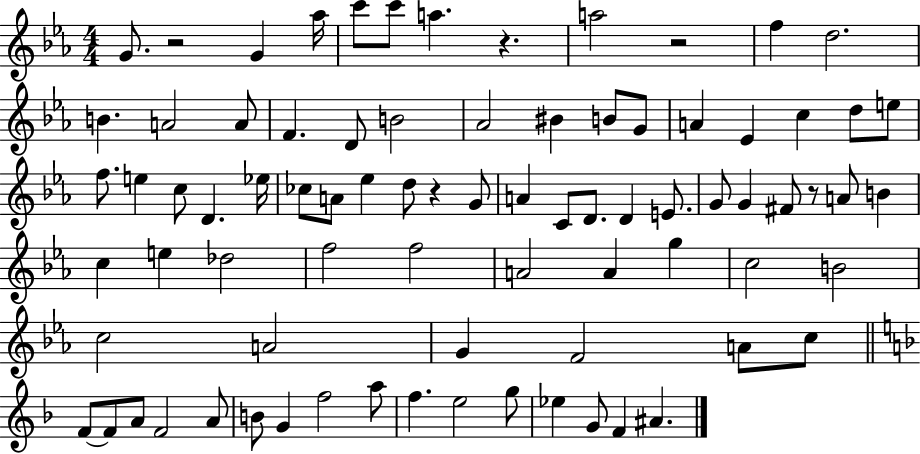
G4/e. R/h G4/q Ab5/s C6/e C6/e A5/q. R/q. A5/h R/h F5/q D5/h. B4/q. A4/h A4/e F4/q. D4/e B4/h Ab4/h B#4/q B4/e G4/e A4/q Eb4/q C5/q D5/e E5/e F5/e. E5/q C5/e D4/q. Eb5/s Cb5/e A4/e Eb5/q D5/e R/q G4/e A4/q C4/e D4/e. D4/q E4/e. G4/e G4/q F#4/e R/e A4/e B4/q C5/q E5/q Db5/h F5/h F5/h A4/h A4/q G5/q C5/h B4/h C5/h A4/h G4/q F4/h A4/e C5/e F4/e F4/e A4/e F4/h A4/e B4/e G4/q F5/h A5/e F5/q. E5/h G5/e Eb5/q G4/e F4/q A#4/q.